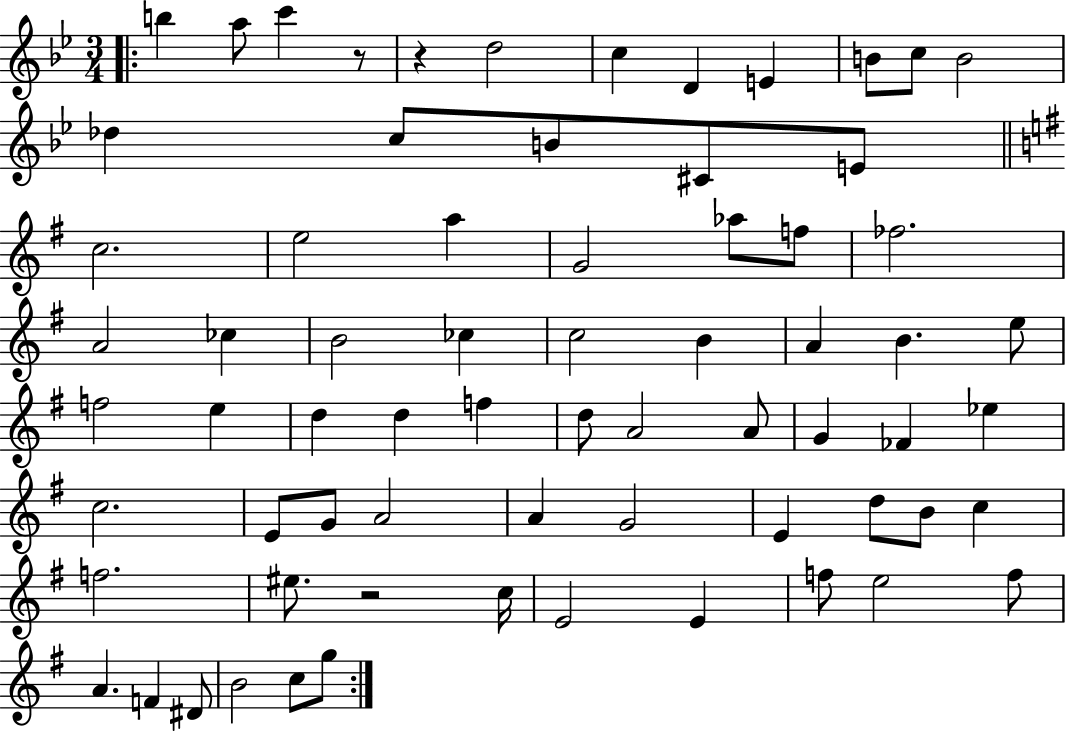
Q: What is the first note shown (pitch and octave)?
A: B5